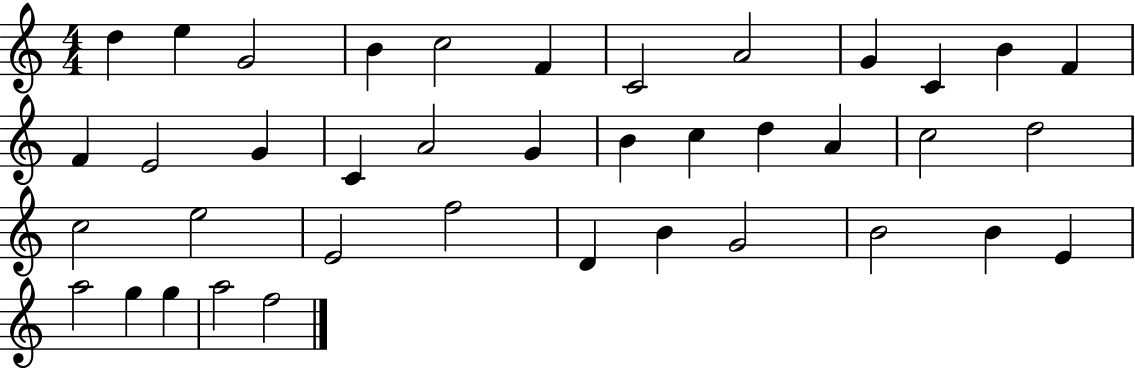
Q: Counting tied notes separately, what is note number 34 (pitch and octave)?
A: E4